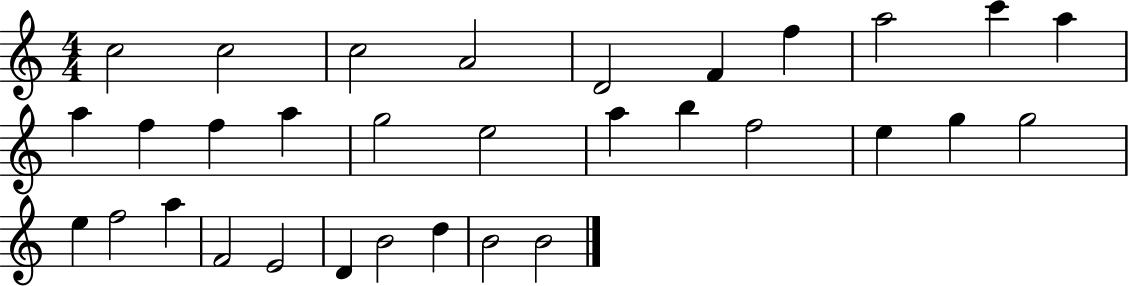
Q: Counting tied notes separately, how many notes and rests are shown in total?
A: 32